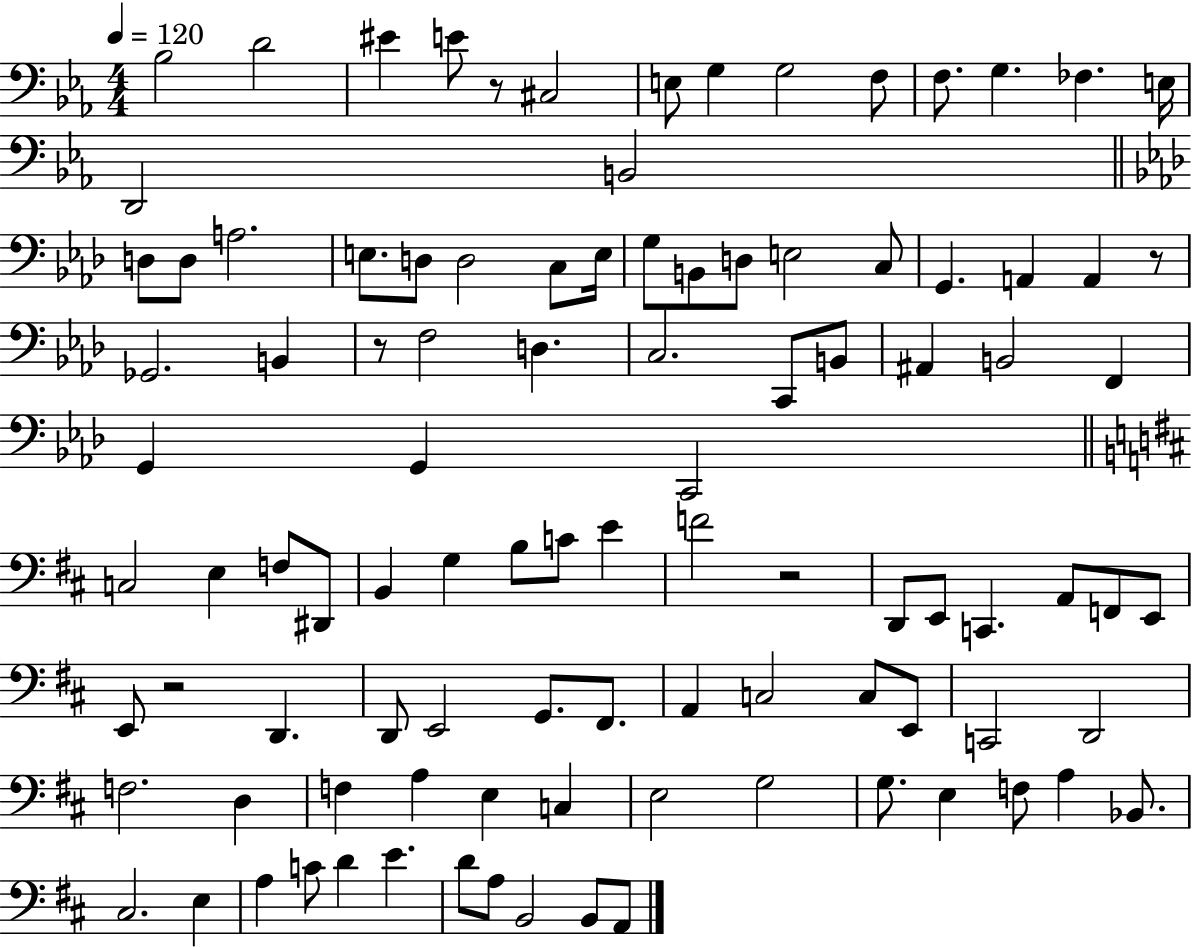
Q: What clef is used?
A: bass